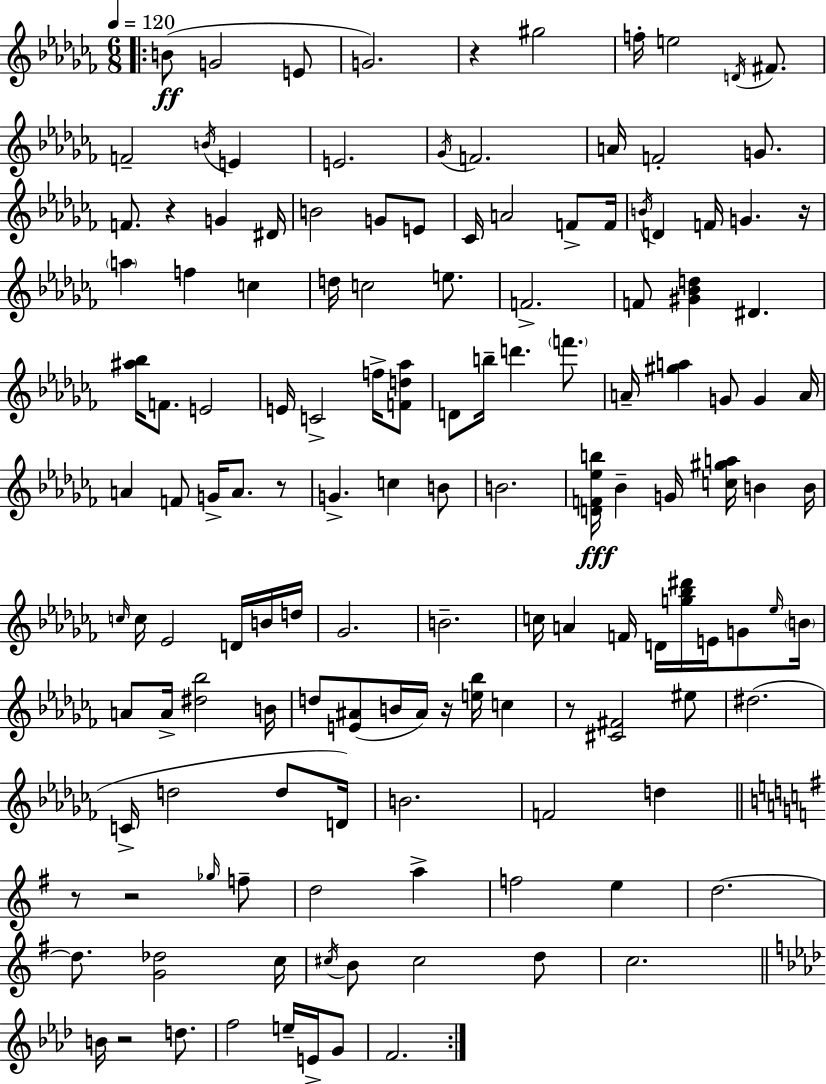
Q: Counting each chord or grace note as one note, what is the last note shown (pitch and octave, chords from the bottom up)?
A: F4